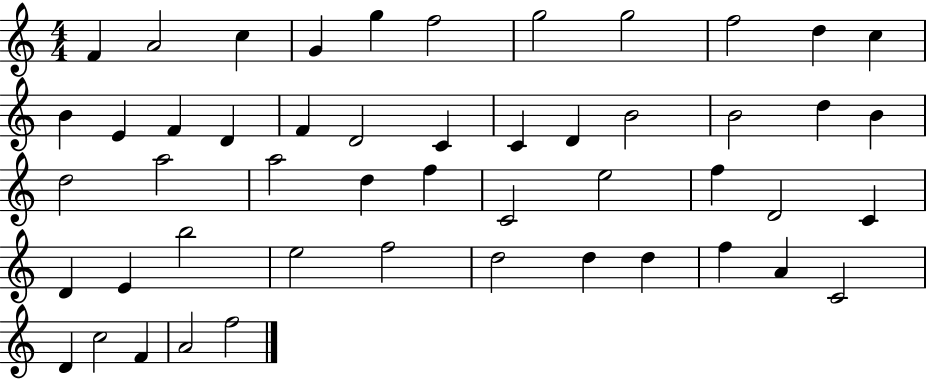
F4/q A4/h C5/q G4/q G5/q F5/h G5/h G5/h F5/h D5/q C5/q B4/q E4/q F4/q D4/q F4/q D4/h C4/q C4/q D4/q B4/h B4/h D5/q B4/q D5/h A5/h A5/h D5/q F5/q C4/h E5/h F5/q D4/h C4/q D4/q E4/q B5/h E5/h F5/h D5/h D5/q D5/q F5/q A4/q C4/h D4/q C5/h F4/q A4/h F5/h